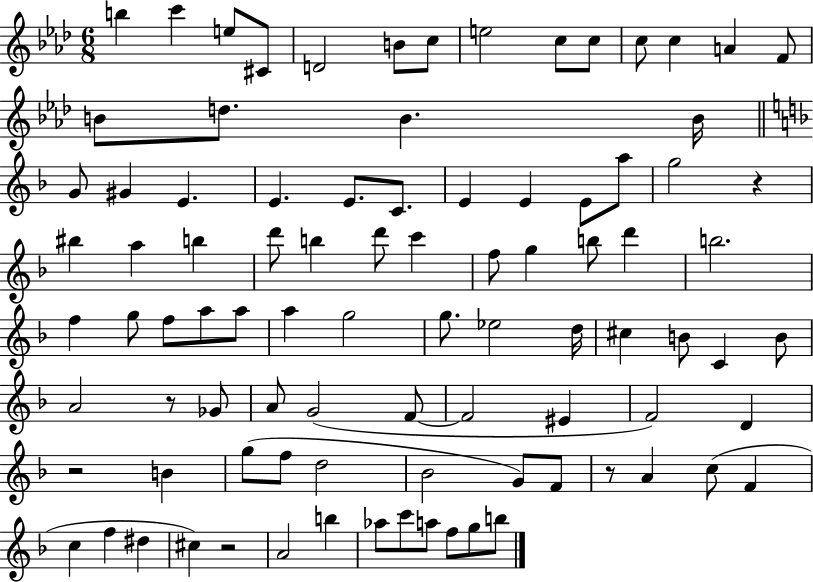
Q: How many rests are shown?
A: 5